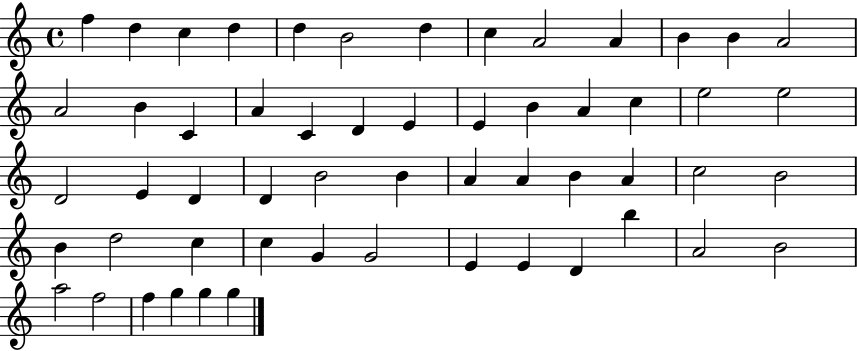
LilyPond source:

{
  \clef treble
  \time 4/4
  \defaultTimeSignature
  \key c \major
  f''4 d''4 c''4 d''4 | d''4 b'2 d''4 | c''4 a'2 a'4 | b'4 b'4 a'2 | \break a'2 b'4 c'4 | a'4 c'4 d'4 e'4 | e'4 b'4 a'4 c''4 | e''2 e''2 | \break d'2 e'4 d'4 | d'4 b'2 b'4 | a'4 a'4 b'4 a'4 | c''2 b'2 | \break b'4 d''2 c''4 | c''4 g'4 g'2 | e'4 e'4 d'4 b''4 | a'2 b'2 | \break a''2 f''2 | f''4 g''4 g''4 g''4 | \bar "|."
}